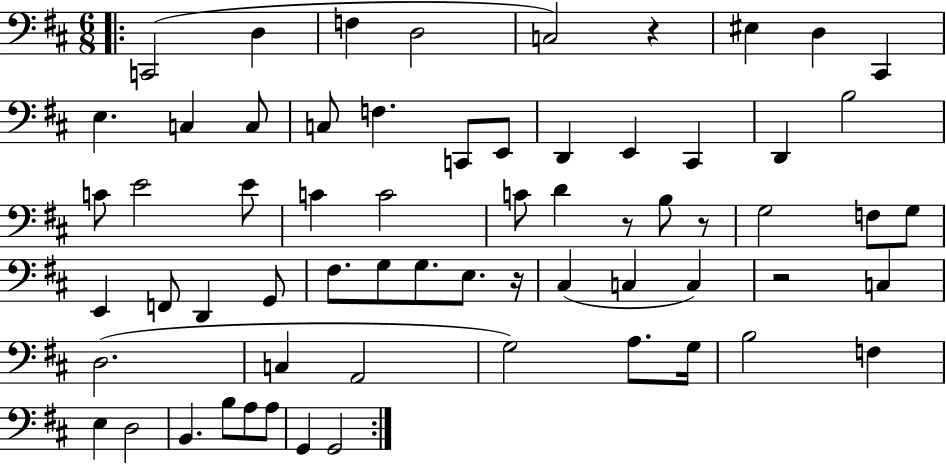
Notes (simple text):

C2/h D3/q F3/q D3/h C3/h R/q E#3/q D3/q C#2/q E3/q. C3/q C3/e C3/e F3/q. C2/e E2/e D2/q E2/q C#2/q D2/q B3/h C4/e E4/h E4/e C4/q C4/h C4/e D4/q R/e B3/e R/e G3/h F3/e G3/e E2/q F2/e D2/q G2/e F#3/e. G3/e G3/e. E3/e. R/s C#3/q C3/q C3/q R/h C3/q D3/h. C3/q A2/h G3/h A3/e. G3/s B3/h F3/q E3/q D3/h B2/q. B3/e A3/e A3/e G2/q G2/h